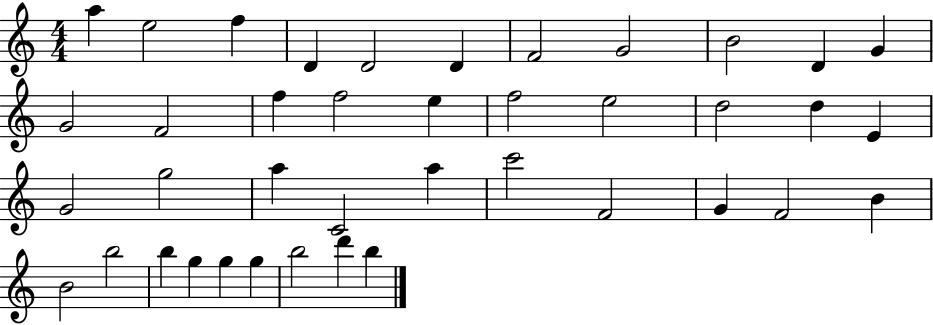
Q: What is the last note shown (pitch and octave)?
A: B5